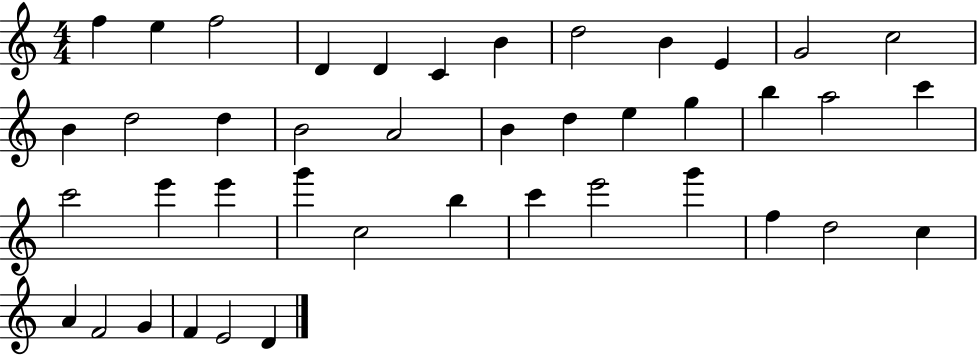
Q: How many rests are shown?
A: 0